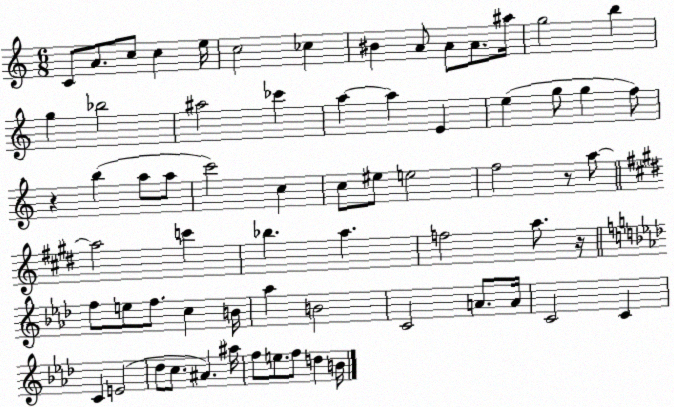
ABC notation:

X:1
T:
M:6/8
L:1/8
K:C
C A3/2 c c2 e/2 | c4 _c2 | ^B2 A A A3/2 ^a/2 | g4 b2 |
g2 _b4 | ^a4 _c'2 | a2- a2 E2 | (e2 g g2 f) |
z2 (b2 a a | c'4) c2 | c ^e =e4 | f4 z a- ||
K:E
a4 =c'2 | _b3 a3 | =f4 a3/2 z/2 ||
K:Ab
f =e f3/2 c2 =B/2 | a2 =B4 | C4 =A3/2 =A/2 | C4 C2 |
C2 (=E4 | d c3/2 ^A3) ^a/2 | f =e3/2 f =d2 =B/2 |]